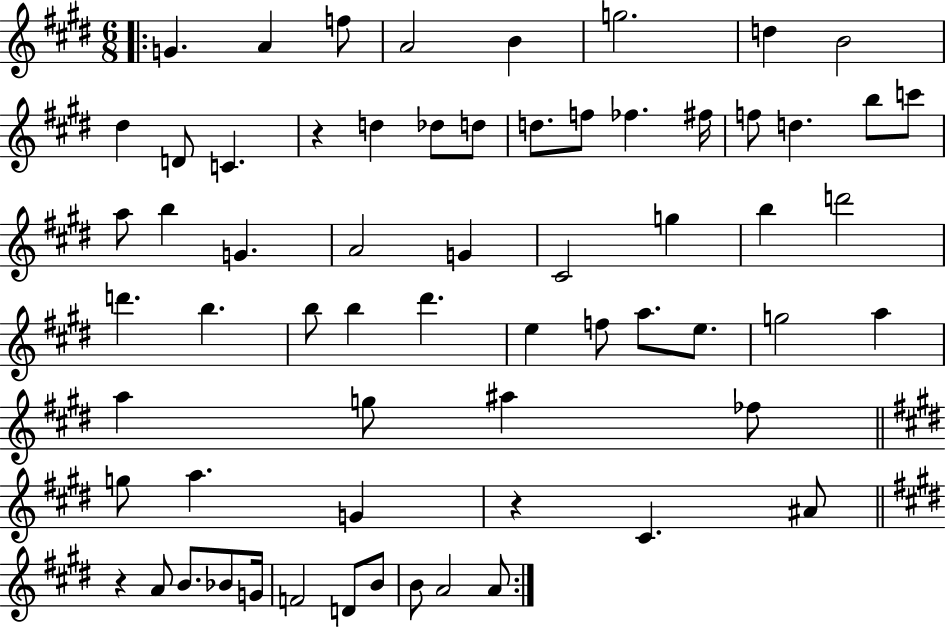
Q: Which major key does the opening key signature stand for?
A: E major